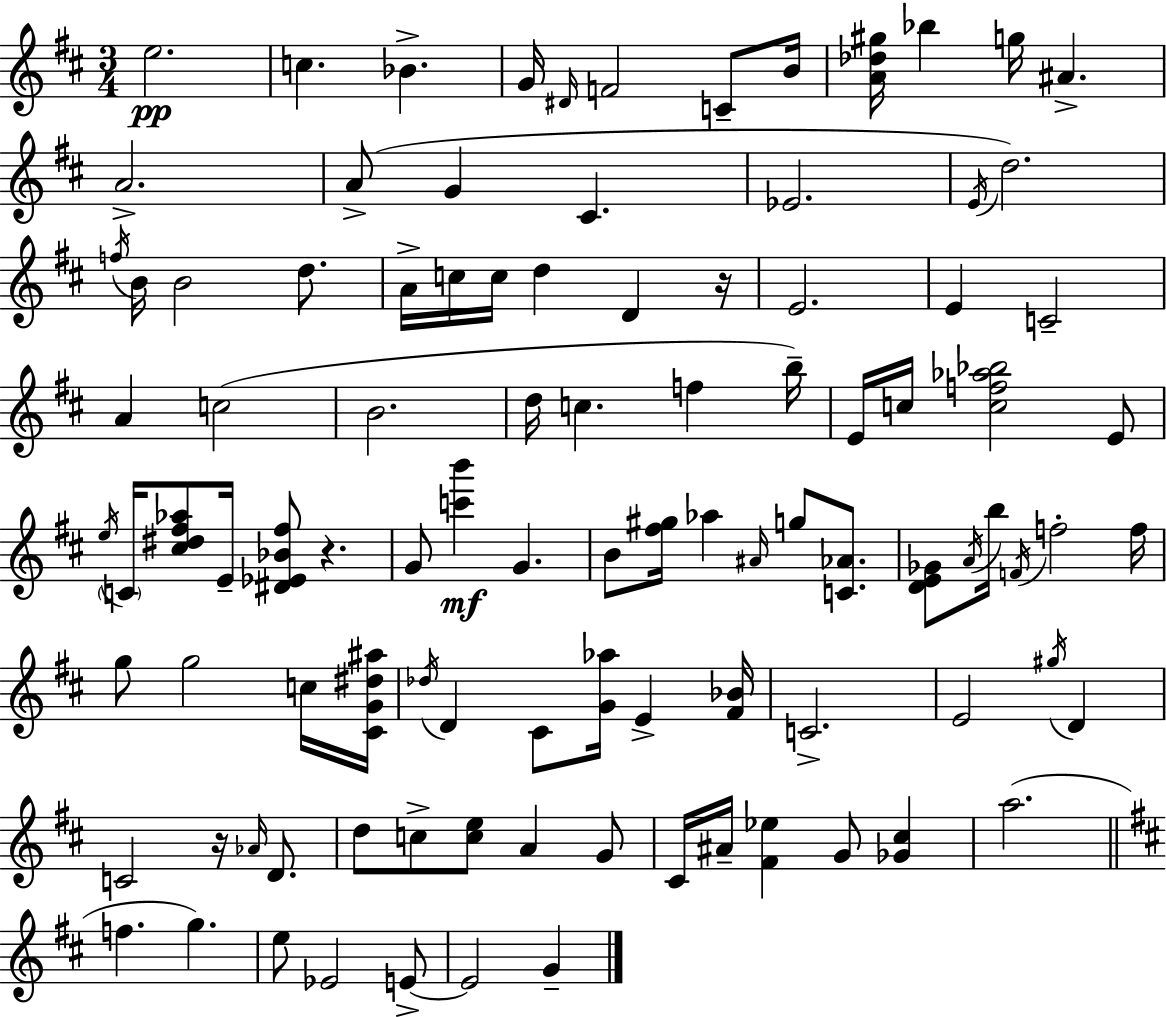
{
  \clef treble
  \numericTimeSignature
  \time 3/4
  \key d \major
  e''2.\pp | c''4. bes'4.-> | g'16 \grace { dis'16 } f'2 c'8-- b'16 | <a' des'' gis''>16 bes''4 g''16 ais'4.-> | \break a'2.-> | a'8->( g'4 cis'4. | ees'2. | \acciaccatura { e'16 } d''2.) | \break \acciaccatura { f''16 } b'16 b'2 d''8. | a'16-> c''16 c''16 d''4 d'4 r16 | e'2. | e'4 c'2-- | \break a'4 c''2( | b'2. | d''16 c''4. f''4 b''16--) | e'16 c''16 <c'' f'' aes'' bes''>2 e'8 | \break \acciaccatura { e''16 } \parenthesize c'16 <cis'' dis'' fis'' aes''>8 e'16-- <dis' ees' bes' fis''>8 r4. | g'8 <c''' b'''>4\mf g'4. | b'8 <fis'' gis''>16 aes''4 \grace { ais'16 } g''8 <c' aes'>8. | <d' e' ges'>8 \acciaccatura { a'16 } b''16 \acciaccatura { f'16 } f''2-. f''16 | \break g''8 g''2 c''16 <cis' g' dis'' ais''>16 | \acciaccatura { des''16 } d'4 cis'8 <g' aes''>16 e'4-> <fis' bes'>16 | c'2.-> | e'2 \acciaccatura { gis''16 } d'4 | \break c'2 r16 \grace { aes'16 } d'8. | d''8 c''8-> <c'' e''>8 a'4 g'8 | cis'16 ais'16-- <fis' ees''>4 g'8 <ges' cis''>4 | a''2.( | \break \bar "||" \break \key b \minor f''4. g''4.) | e''8 ees'2 e'8->~ | e'2 g'4-- | \bar "|."
}